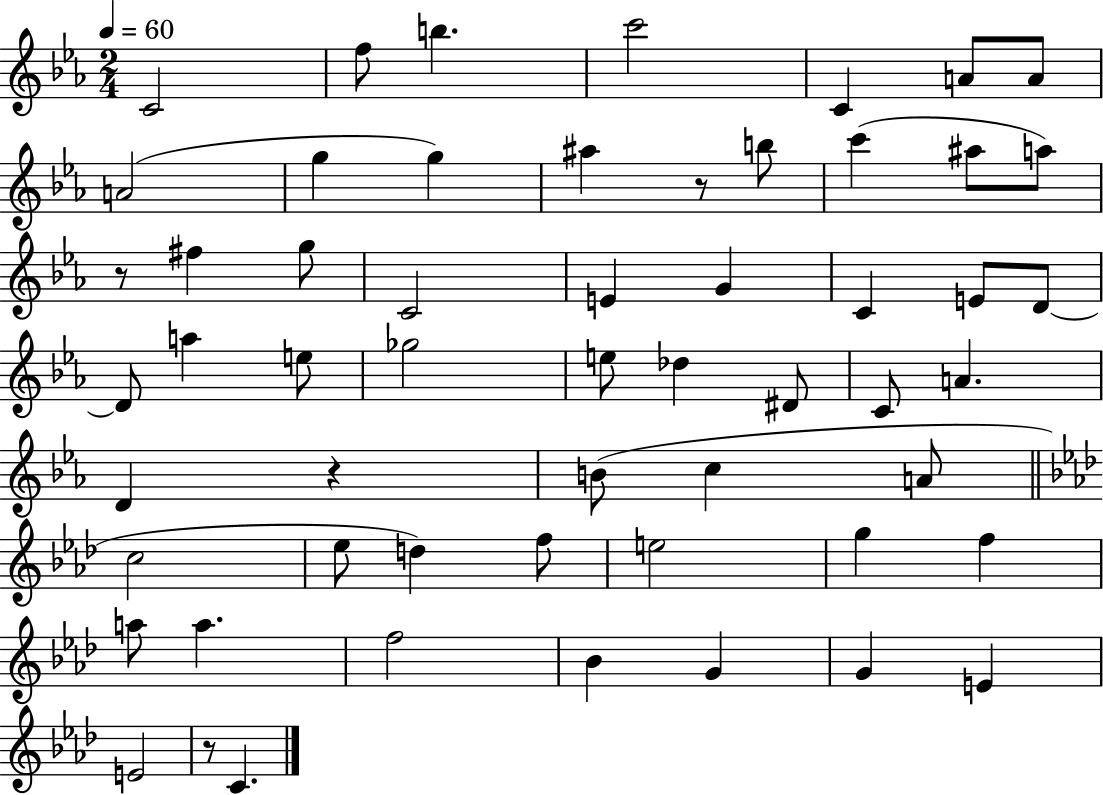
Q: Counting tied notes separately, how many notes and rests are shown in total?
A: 56